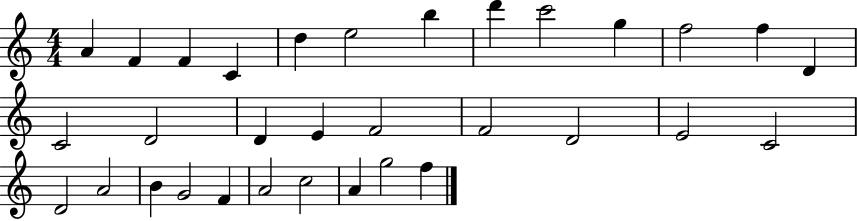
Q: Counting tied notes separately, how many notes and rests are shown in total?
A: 32